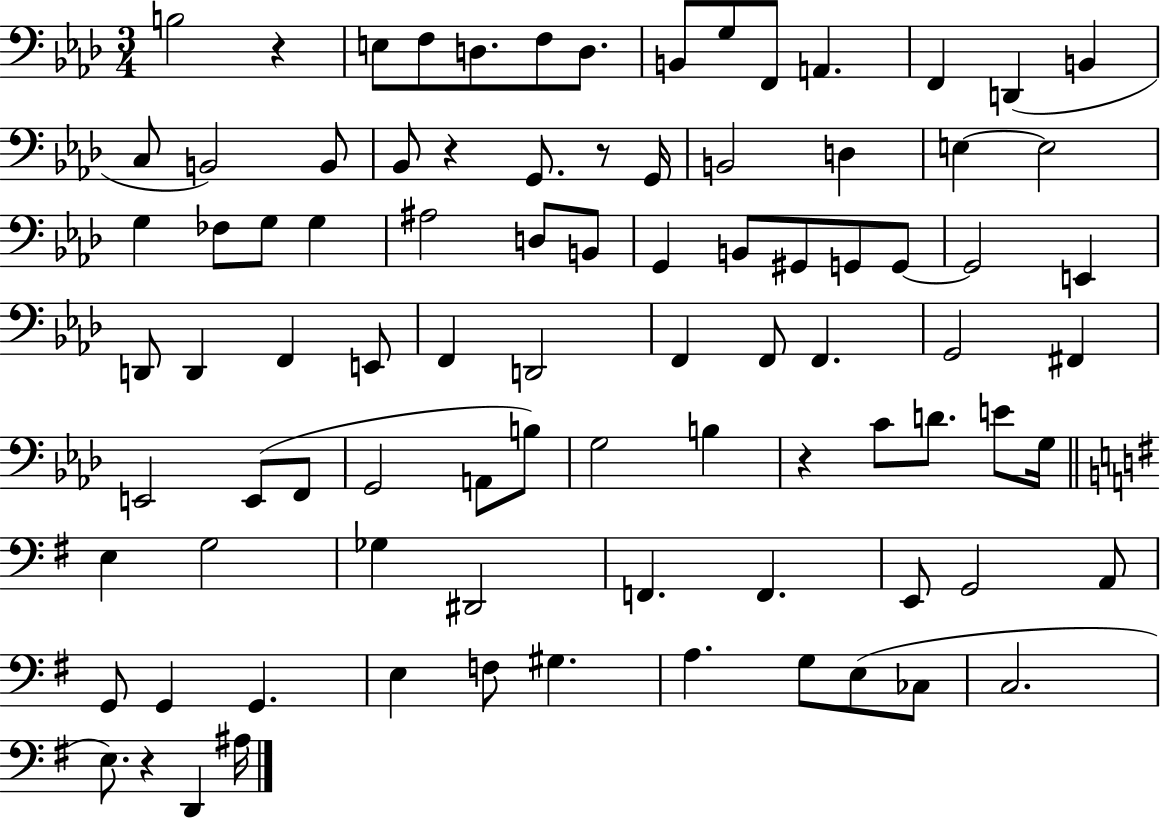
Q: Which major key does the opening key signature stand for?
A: Ab major